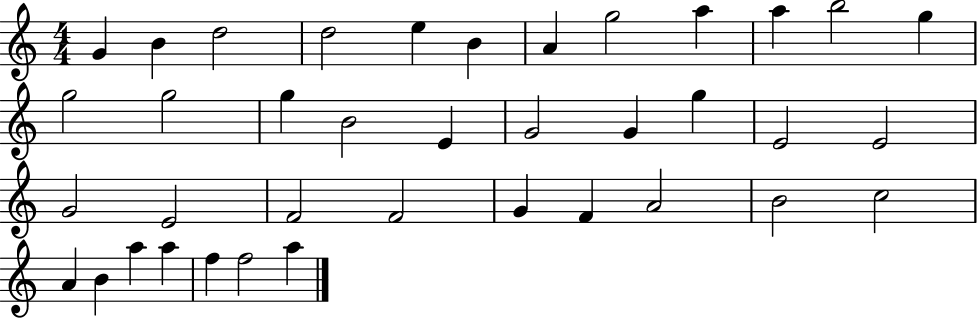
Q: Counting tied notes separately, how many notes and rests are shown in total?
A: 38